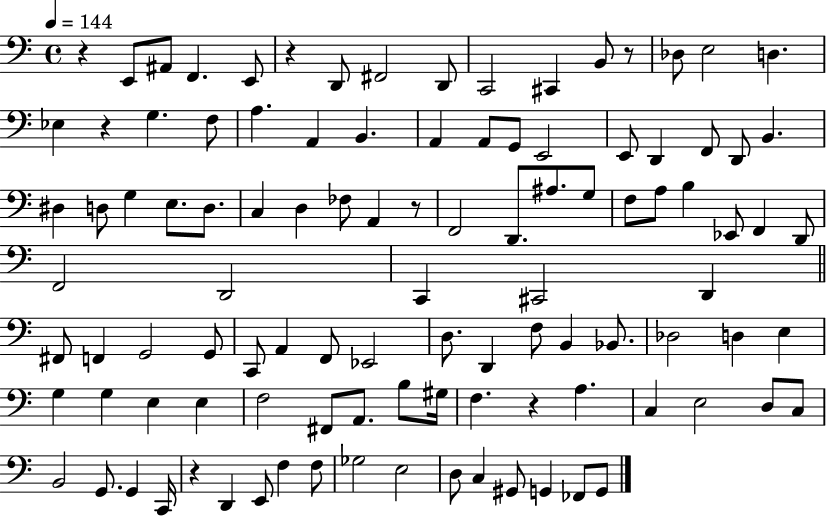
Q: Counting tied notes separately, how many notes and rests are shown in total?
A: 106